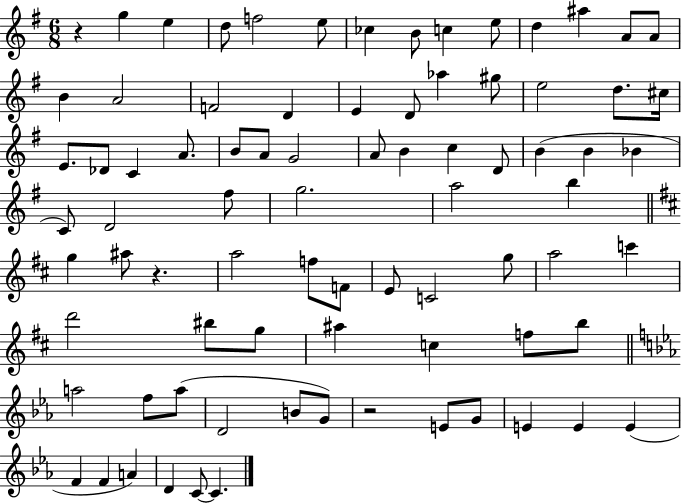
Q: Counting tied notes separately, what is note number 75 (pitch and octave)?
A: A4